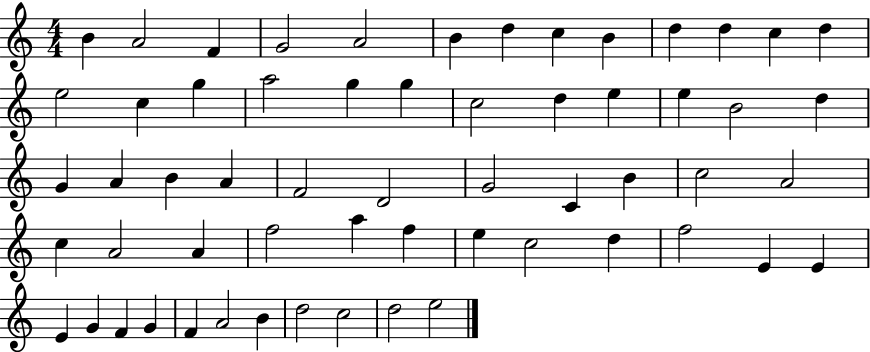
B4/q A4/h F4/q G4/h A4/h B4/q D5/q C5/q B4/q D5/q D5/q C5/q D5/q E5/h C5/q G5/q A5/h G5/q G5/q C5/h D5/q E5/q E5/q B4/h D5/q G4/q A4/q B4/q A4/q F4/h D4/h G4/h C4/q B4/q C5/h A4/h C5/q A4/h A4/q F5/h A5/q F5/q E5/q C5/h D5/q F5/h E4/q E4/q E4/q G4/q F4/q G4/q F4/q A4/h B4/q D5/h C5/h D5/h E5/h